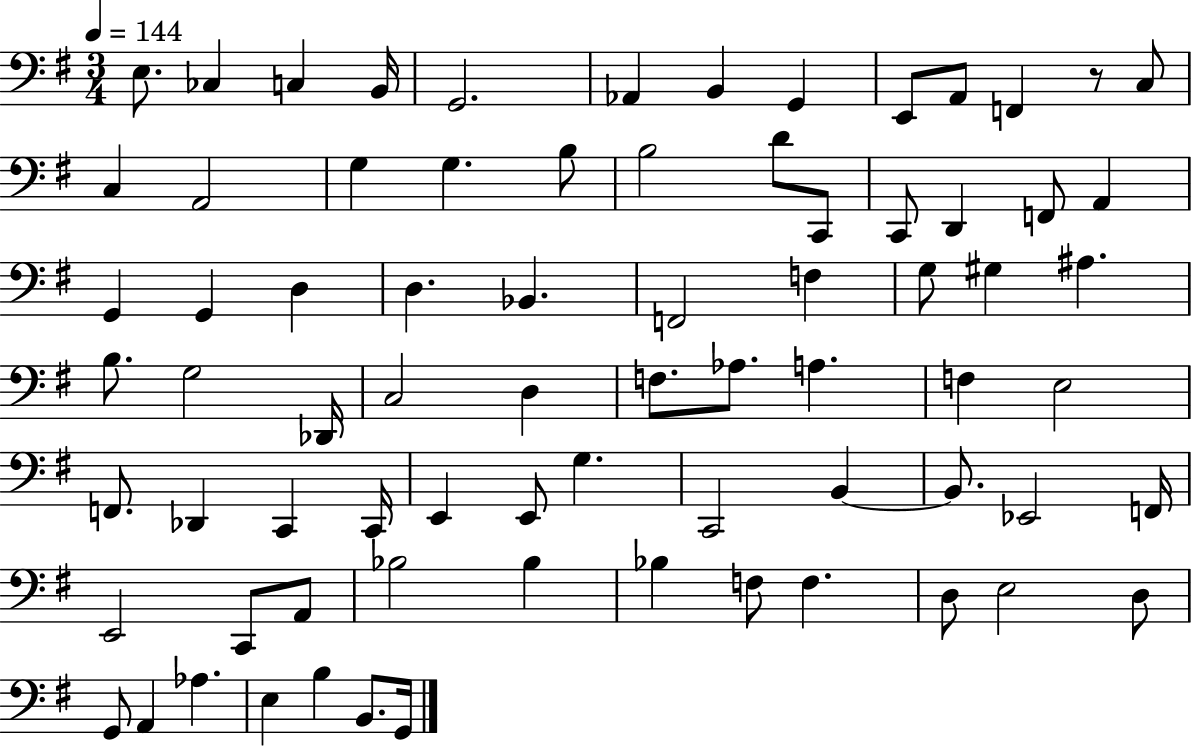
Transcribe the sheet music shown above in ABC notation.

X:1
T:
M:3/4
L:1/8
Q:1/4=144
K:G clef=bass
E,3/2 _C,2 =C,2 B,,/2 | G,,6 | _A,,2 B,,2 G,,2 | E,, A,, =F,,2 z C, |
C,2 A,,4 | G,2 G,3 B, | B,4 D C,, | C,, D,,2 =F,, A,,2 |
G,,2 G,,2 D,2 | D,3 _B,,3 | =F,,4 =F,2 | G, ^G,2 ^A,3 |
B,3/2 G,4 _D,,/2 | C,4 D,2 | =F,3/2 _A,3/2 =A,3 | =F,2 E,4 |
=F,,3/2 _D,,2 C,,2 C,,/2 | E,,2 E,, G,3 | C,,4 B,,2- | B,,3/2 _E,,4 =F,,/2 |
E,,4 C,, A,, | _B,4 _B,2 | _B,2 =F, =F,3 | D, E,4 D, |
G,, A,,2 _A,3 | E,2 B,2 B,,3/2 G,,/2 |]